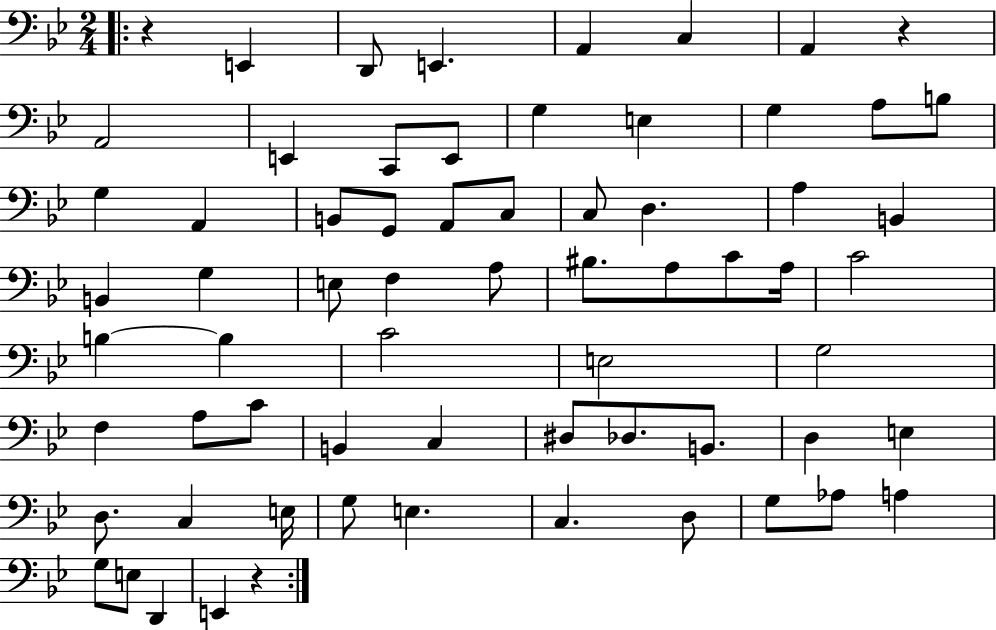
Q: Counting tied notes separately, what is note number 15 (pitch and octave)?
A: B3